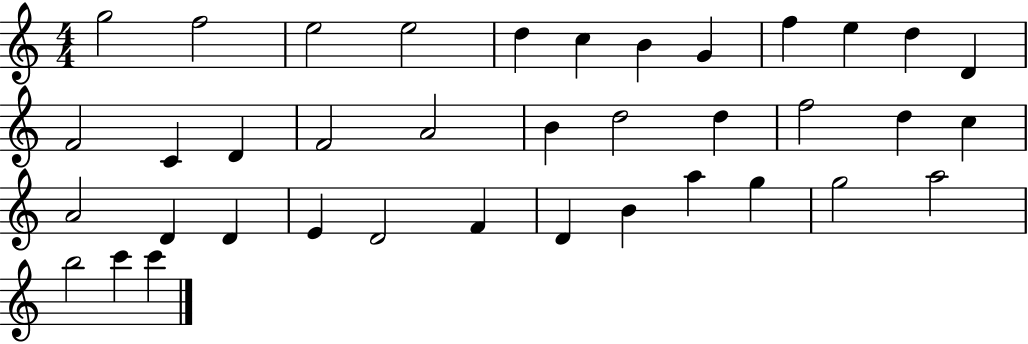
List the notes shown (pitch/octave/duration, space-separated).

G5/h F5/h E5/h E5/h D5/q C5/q B4/q G4/q F5/q E5/q D5/q D4/q F4/h C4/q D4/q F4/h A4/h B4/q D5/h D5/q F5/h D5/q C5/q A4/h D4/q D4/q E4/q D4/h F4/q D4/q B4/q A5/q G5/q G5/h A5/h B5/h C6/q C6/q